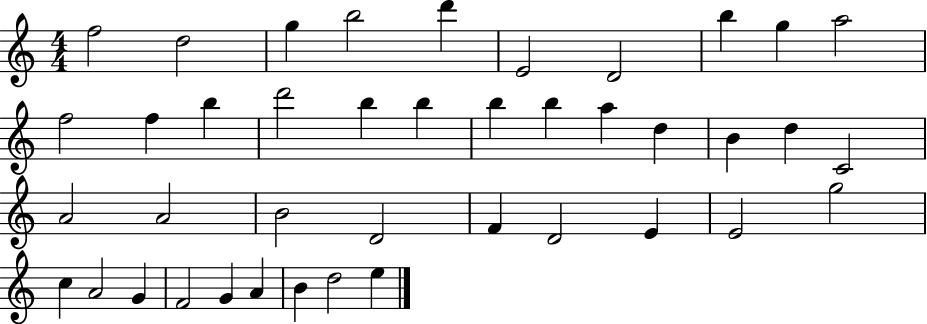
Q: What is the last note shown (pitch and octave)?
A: E5